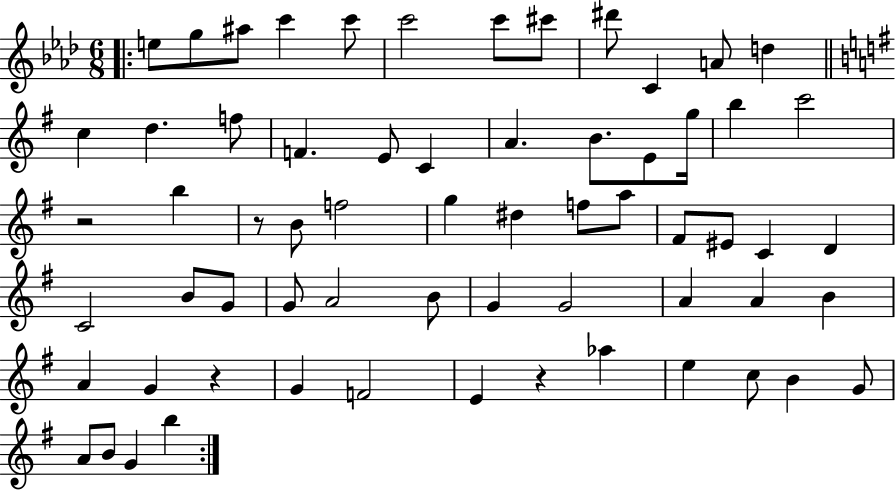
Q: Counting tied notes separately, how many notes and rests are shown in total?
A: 64